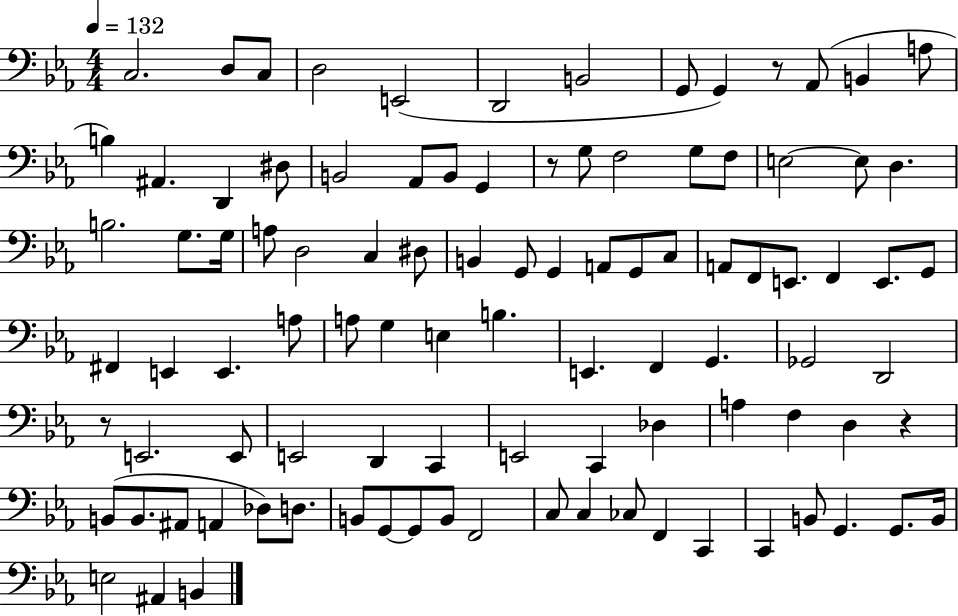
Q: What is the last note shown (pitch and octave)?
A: B2